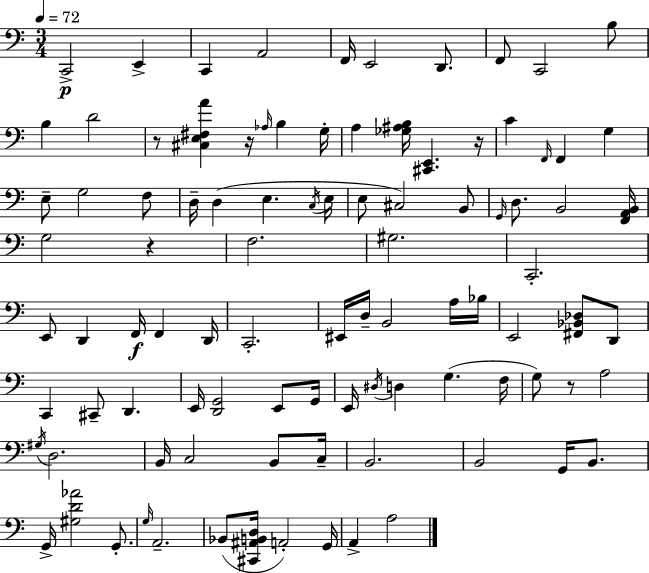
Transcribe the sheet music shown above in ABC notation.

X:1
T:
M:3/4
L:1/8
Q:1/4=72
K:C clef=bass
!p!!accent!C,,4 !accent!E,,2 | C,,2 A,,4 | F,,/2 E,,4 D,,3/2 | F,, C,,4 B, |
B,2 D4 | z [^C,E,^F,A]2 z/2 {_A,/2} B,2 .G,/2 | A,2 [_G,^A,B,]/2 [^C,,E,,]3 z/2 | C2 {F,,/2} F,,2 G,2 |
!tenuto!E, G,4 F, | !tenuto!D,/2 (D,2 E,3 {/C,/2} E,/2 | E, ^C,4) B,, | {G,,/2} D,3/2 B,,4 [F,,A,,B,,]/2 |
G,4 z2 | F,6 | ^G,6 | .C,,6 |
E,, D,,2 !f!F,,/2 F,,2 D,,/2 | .C,,6 | ^E,,/2 !tenuto!D,/2 B,,4 A,/2 _B,/2 | E,,4 [^F,,_B,,_D,] =D,, |
C,,2 !tenuto!^C,, D,,3 | E,,/2 [D,,G,,]4 E,, G,,/2 | E,,/2 {/^D,/2} =D,2 (G,3 F,/2 | G,) z A,4 |
{/^G,/2} D,6 | B,,/2 C,4 B,, !tenuto!C,/2 | B,,6 | B,,4 G,,/2 B,,3/2 |
!accent!G,,/2 [^G,D_A]4 .=G,,3/2 | {G,/2} !tenuto!A,,6 | (_B,, [^C,,^A,,=B,,D,]/2 .=A,,4) G,,/2 | !accent!A,,2 A,4 |]